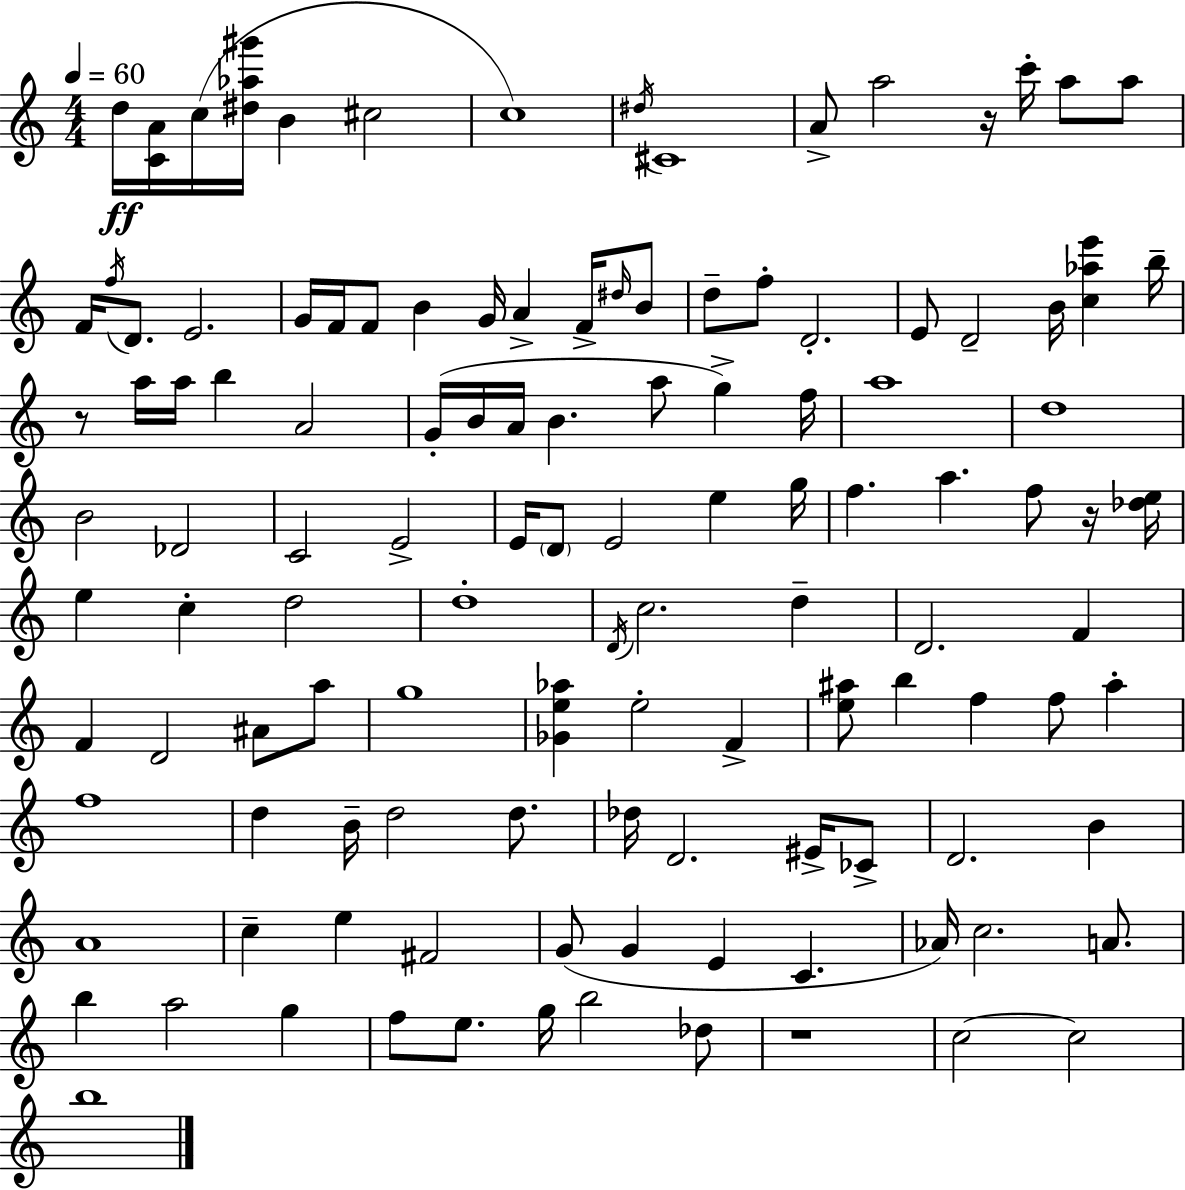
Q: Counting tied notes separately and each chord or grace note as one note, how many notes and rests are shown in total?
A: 120